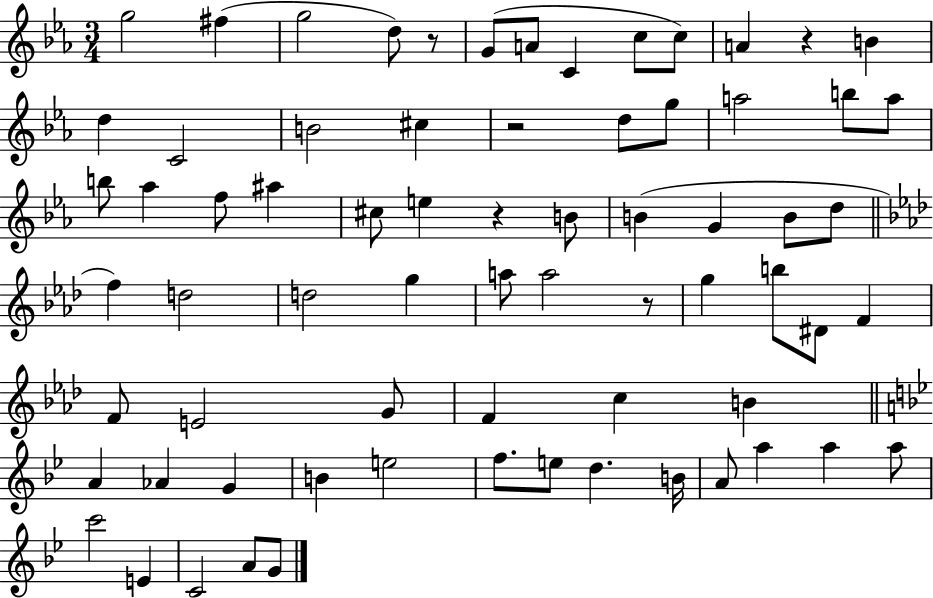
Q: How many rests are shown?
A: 5